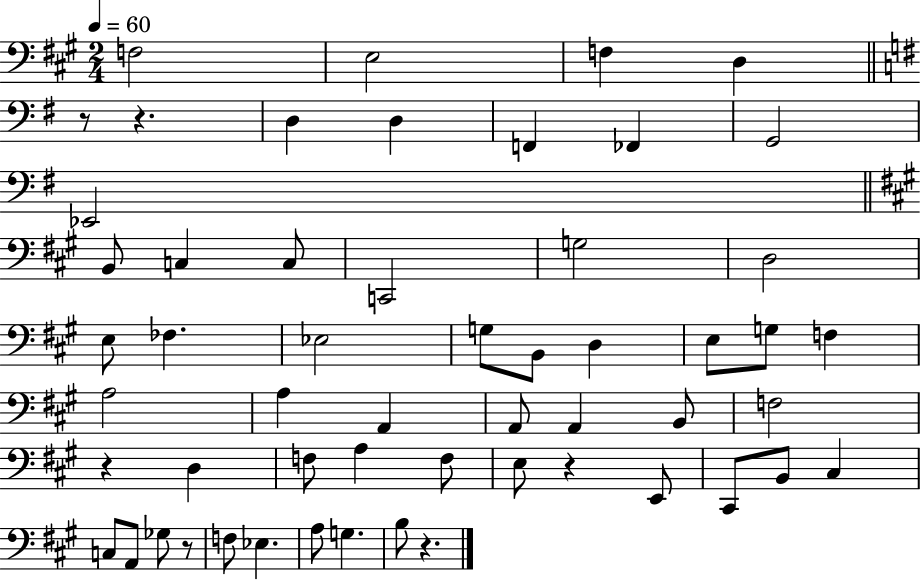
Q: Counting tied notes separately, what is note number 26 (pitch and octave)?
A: A3